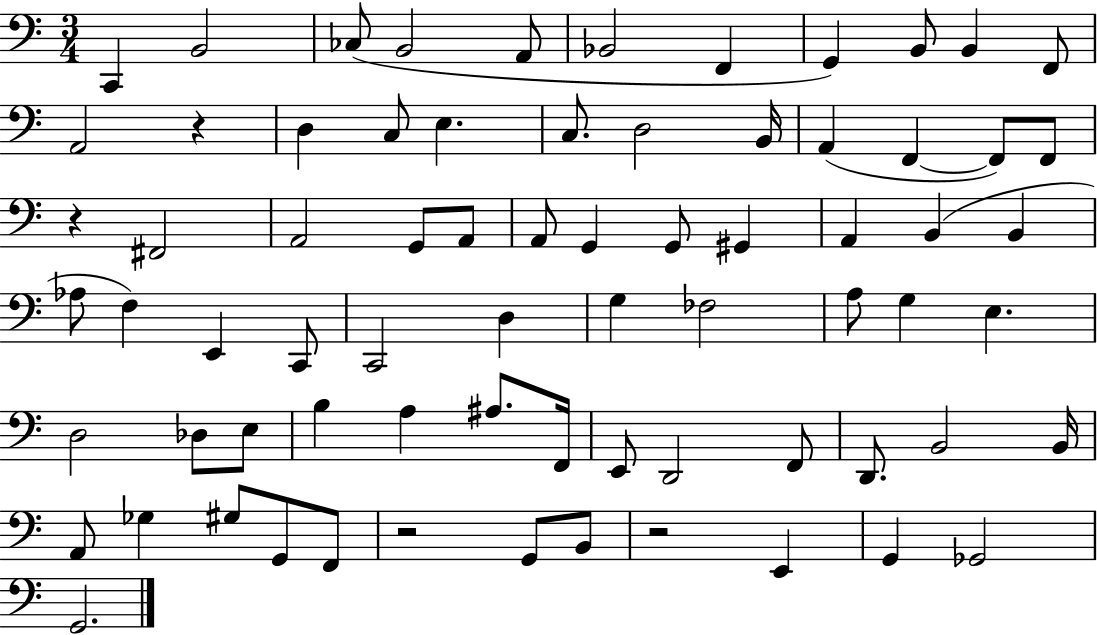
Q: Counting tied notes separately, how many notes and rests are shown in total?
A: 72